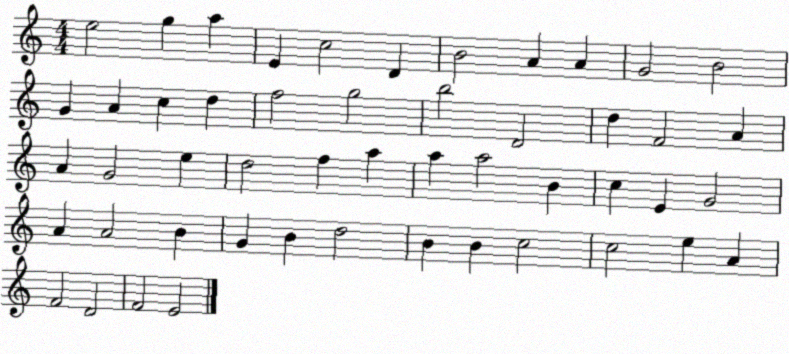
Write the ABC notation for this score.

X:1
T:
M:4/4
L:1/8
K:C
e4 g2 a2 | E2 c4 D2 | B4 A2 A2 | G4 B4 |
G2 A2 c2 d2 | f4 g4 | b4 D4 | d2 F4 A2 |
A2 G4 e2 | d4 f2 a2 | a2 a4 B2 | c2 E2 G4 |
A2 A4 B2 | G2 B2 d4 | B2 B2 c4 | c4 e2 A2 |
F4 D4 | F4 E4 |]